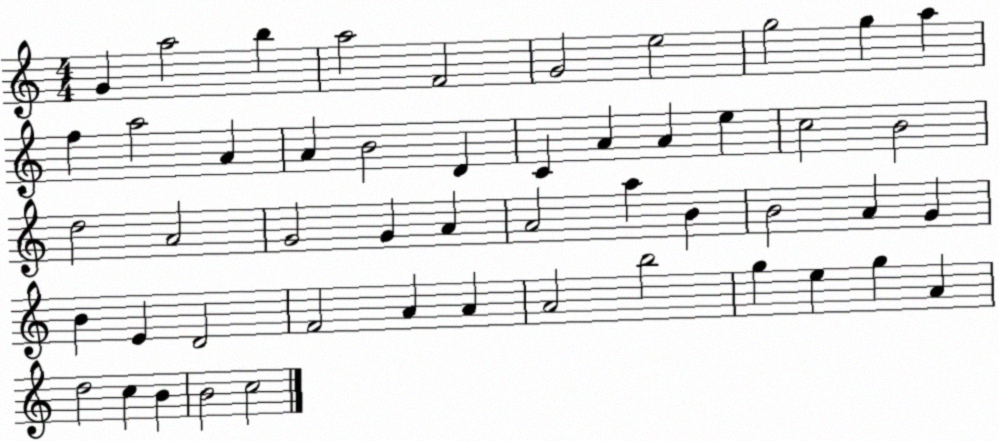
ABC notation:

X:1
T:
M:4/4
L:1/8
K:C
G2 a4 b2 | a4 F4 | G4 e4 | g4 g2 a2 |
f2 a4 A2 | A2 B4 D2 | C2 A2 A2 e2 | c4 B4 |
d4 A4 | G4 G2 A2 | A4 a2 B2 | B4 A2 G2 |
B2 E2 D4 | F4 A2 A2 | A4 b4 | g2 e2 g2 A2 |
d4 c2 B2 | B4 c4 |]